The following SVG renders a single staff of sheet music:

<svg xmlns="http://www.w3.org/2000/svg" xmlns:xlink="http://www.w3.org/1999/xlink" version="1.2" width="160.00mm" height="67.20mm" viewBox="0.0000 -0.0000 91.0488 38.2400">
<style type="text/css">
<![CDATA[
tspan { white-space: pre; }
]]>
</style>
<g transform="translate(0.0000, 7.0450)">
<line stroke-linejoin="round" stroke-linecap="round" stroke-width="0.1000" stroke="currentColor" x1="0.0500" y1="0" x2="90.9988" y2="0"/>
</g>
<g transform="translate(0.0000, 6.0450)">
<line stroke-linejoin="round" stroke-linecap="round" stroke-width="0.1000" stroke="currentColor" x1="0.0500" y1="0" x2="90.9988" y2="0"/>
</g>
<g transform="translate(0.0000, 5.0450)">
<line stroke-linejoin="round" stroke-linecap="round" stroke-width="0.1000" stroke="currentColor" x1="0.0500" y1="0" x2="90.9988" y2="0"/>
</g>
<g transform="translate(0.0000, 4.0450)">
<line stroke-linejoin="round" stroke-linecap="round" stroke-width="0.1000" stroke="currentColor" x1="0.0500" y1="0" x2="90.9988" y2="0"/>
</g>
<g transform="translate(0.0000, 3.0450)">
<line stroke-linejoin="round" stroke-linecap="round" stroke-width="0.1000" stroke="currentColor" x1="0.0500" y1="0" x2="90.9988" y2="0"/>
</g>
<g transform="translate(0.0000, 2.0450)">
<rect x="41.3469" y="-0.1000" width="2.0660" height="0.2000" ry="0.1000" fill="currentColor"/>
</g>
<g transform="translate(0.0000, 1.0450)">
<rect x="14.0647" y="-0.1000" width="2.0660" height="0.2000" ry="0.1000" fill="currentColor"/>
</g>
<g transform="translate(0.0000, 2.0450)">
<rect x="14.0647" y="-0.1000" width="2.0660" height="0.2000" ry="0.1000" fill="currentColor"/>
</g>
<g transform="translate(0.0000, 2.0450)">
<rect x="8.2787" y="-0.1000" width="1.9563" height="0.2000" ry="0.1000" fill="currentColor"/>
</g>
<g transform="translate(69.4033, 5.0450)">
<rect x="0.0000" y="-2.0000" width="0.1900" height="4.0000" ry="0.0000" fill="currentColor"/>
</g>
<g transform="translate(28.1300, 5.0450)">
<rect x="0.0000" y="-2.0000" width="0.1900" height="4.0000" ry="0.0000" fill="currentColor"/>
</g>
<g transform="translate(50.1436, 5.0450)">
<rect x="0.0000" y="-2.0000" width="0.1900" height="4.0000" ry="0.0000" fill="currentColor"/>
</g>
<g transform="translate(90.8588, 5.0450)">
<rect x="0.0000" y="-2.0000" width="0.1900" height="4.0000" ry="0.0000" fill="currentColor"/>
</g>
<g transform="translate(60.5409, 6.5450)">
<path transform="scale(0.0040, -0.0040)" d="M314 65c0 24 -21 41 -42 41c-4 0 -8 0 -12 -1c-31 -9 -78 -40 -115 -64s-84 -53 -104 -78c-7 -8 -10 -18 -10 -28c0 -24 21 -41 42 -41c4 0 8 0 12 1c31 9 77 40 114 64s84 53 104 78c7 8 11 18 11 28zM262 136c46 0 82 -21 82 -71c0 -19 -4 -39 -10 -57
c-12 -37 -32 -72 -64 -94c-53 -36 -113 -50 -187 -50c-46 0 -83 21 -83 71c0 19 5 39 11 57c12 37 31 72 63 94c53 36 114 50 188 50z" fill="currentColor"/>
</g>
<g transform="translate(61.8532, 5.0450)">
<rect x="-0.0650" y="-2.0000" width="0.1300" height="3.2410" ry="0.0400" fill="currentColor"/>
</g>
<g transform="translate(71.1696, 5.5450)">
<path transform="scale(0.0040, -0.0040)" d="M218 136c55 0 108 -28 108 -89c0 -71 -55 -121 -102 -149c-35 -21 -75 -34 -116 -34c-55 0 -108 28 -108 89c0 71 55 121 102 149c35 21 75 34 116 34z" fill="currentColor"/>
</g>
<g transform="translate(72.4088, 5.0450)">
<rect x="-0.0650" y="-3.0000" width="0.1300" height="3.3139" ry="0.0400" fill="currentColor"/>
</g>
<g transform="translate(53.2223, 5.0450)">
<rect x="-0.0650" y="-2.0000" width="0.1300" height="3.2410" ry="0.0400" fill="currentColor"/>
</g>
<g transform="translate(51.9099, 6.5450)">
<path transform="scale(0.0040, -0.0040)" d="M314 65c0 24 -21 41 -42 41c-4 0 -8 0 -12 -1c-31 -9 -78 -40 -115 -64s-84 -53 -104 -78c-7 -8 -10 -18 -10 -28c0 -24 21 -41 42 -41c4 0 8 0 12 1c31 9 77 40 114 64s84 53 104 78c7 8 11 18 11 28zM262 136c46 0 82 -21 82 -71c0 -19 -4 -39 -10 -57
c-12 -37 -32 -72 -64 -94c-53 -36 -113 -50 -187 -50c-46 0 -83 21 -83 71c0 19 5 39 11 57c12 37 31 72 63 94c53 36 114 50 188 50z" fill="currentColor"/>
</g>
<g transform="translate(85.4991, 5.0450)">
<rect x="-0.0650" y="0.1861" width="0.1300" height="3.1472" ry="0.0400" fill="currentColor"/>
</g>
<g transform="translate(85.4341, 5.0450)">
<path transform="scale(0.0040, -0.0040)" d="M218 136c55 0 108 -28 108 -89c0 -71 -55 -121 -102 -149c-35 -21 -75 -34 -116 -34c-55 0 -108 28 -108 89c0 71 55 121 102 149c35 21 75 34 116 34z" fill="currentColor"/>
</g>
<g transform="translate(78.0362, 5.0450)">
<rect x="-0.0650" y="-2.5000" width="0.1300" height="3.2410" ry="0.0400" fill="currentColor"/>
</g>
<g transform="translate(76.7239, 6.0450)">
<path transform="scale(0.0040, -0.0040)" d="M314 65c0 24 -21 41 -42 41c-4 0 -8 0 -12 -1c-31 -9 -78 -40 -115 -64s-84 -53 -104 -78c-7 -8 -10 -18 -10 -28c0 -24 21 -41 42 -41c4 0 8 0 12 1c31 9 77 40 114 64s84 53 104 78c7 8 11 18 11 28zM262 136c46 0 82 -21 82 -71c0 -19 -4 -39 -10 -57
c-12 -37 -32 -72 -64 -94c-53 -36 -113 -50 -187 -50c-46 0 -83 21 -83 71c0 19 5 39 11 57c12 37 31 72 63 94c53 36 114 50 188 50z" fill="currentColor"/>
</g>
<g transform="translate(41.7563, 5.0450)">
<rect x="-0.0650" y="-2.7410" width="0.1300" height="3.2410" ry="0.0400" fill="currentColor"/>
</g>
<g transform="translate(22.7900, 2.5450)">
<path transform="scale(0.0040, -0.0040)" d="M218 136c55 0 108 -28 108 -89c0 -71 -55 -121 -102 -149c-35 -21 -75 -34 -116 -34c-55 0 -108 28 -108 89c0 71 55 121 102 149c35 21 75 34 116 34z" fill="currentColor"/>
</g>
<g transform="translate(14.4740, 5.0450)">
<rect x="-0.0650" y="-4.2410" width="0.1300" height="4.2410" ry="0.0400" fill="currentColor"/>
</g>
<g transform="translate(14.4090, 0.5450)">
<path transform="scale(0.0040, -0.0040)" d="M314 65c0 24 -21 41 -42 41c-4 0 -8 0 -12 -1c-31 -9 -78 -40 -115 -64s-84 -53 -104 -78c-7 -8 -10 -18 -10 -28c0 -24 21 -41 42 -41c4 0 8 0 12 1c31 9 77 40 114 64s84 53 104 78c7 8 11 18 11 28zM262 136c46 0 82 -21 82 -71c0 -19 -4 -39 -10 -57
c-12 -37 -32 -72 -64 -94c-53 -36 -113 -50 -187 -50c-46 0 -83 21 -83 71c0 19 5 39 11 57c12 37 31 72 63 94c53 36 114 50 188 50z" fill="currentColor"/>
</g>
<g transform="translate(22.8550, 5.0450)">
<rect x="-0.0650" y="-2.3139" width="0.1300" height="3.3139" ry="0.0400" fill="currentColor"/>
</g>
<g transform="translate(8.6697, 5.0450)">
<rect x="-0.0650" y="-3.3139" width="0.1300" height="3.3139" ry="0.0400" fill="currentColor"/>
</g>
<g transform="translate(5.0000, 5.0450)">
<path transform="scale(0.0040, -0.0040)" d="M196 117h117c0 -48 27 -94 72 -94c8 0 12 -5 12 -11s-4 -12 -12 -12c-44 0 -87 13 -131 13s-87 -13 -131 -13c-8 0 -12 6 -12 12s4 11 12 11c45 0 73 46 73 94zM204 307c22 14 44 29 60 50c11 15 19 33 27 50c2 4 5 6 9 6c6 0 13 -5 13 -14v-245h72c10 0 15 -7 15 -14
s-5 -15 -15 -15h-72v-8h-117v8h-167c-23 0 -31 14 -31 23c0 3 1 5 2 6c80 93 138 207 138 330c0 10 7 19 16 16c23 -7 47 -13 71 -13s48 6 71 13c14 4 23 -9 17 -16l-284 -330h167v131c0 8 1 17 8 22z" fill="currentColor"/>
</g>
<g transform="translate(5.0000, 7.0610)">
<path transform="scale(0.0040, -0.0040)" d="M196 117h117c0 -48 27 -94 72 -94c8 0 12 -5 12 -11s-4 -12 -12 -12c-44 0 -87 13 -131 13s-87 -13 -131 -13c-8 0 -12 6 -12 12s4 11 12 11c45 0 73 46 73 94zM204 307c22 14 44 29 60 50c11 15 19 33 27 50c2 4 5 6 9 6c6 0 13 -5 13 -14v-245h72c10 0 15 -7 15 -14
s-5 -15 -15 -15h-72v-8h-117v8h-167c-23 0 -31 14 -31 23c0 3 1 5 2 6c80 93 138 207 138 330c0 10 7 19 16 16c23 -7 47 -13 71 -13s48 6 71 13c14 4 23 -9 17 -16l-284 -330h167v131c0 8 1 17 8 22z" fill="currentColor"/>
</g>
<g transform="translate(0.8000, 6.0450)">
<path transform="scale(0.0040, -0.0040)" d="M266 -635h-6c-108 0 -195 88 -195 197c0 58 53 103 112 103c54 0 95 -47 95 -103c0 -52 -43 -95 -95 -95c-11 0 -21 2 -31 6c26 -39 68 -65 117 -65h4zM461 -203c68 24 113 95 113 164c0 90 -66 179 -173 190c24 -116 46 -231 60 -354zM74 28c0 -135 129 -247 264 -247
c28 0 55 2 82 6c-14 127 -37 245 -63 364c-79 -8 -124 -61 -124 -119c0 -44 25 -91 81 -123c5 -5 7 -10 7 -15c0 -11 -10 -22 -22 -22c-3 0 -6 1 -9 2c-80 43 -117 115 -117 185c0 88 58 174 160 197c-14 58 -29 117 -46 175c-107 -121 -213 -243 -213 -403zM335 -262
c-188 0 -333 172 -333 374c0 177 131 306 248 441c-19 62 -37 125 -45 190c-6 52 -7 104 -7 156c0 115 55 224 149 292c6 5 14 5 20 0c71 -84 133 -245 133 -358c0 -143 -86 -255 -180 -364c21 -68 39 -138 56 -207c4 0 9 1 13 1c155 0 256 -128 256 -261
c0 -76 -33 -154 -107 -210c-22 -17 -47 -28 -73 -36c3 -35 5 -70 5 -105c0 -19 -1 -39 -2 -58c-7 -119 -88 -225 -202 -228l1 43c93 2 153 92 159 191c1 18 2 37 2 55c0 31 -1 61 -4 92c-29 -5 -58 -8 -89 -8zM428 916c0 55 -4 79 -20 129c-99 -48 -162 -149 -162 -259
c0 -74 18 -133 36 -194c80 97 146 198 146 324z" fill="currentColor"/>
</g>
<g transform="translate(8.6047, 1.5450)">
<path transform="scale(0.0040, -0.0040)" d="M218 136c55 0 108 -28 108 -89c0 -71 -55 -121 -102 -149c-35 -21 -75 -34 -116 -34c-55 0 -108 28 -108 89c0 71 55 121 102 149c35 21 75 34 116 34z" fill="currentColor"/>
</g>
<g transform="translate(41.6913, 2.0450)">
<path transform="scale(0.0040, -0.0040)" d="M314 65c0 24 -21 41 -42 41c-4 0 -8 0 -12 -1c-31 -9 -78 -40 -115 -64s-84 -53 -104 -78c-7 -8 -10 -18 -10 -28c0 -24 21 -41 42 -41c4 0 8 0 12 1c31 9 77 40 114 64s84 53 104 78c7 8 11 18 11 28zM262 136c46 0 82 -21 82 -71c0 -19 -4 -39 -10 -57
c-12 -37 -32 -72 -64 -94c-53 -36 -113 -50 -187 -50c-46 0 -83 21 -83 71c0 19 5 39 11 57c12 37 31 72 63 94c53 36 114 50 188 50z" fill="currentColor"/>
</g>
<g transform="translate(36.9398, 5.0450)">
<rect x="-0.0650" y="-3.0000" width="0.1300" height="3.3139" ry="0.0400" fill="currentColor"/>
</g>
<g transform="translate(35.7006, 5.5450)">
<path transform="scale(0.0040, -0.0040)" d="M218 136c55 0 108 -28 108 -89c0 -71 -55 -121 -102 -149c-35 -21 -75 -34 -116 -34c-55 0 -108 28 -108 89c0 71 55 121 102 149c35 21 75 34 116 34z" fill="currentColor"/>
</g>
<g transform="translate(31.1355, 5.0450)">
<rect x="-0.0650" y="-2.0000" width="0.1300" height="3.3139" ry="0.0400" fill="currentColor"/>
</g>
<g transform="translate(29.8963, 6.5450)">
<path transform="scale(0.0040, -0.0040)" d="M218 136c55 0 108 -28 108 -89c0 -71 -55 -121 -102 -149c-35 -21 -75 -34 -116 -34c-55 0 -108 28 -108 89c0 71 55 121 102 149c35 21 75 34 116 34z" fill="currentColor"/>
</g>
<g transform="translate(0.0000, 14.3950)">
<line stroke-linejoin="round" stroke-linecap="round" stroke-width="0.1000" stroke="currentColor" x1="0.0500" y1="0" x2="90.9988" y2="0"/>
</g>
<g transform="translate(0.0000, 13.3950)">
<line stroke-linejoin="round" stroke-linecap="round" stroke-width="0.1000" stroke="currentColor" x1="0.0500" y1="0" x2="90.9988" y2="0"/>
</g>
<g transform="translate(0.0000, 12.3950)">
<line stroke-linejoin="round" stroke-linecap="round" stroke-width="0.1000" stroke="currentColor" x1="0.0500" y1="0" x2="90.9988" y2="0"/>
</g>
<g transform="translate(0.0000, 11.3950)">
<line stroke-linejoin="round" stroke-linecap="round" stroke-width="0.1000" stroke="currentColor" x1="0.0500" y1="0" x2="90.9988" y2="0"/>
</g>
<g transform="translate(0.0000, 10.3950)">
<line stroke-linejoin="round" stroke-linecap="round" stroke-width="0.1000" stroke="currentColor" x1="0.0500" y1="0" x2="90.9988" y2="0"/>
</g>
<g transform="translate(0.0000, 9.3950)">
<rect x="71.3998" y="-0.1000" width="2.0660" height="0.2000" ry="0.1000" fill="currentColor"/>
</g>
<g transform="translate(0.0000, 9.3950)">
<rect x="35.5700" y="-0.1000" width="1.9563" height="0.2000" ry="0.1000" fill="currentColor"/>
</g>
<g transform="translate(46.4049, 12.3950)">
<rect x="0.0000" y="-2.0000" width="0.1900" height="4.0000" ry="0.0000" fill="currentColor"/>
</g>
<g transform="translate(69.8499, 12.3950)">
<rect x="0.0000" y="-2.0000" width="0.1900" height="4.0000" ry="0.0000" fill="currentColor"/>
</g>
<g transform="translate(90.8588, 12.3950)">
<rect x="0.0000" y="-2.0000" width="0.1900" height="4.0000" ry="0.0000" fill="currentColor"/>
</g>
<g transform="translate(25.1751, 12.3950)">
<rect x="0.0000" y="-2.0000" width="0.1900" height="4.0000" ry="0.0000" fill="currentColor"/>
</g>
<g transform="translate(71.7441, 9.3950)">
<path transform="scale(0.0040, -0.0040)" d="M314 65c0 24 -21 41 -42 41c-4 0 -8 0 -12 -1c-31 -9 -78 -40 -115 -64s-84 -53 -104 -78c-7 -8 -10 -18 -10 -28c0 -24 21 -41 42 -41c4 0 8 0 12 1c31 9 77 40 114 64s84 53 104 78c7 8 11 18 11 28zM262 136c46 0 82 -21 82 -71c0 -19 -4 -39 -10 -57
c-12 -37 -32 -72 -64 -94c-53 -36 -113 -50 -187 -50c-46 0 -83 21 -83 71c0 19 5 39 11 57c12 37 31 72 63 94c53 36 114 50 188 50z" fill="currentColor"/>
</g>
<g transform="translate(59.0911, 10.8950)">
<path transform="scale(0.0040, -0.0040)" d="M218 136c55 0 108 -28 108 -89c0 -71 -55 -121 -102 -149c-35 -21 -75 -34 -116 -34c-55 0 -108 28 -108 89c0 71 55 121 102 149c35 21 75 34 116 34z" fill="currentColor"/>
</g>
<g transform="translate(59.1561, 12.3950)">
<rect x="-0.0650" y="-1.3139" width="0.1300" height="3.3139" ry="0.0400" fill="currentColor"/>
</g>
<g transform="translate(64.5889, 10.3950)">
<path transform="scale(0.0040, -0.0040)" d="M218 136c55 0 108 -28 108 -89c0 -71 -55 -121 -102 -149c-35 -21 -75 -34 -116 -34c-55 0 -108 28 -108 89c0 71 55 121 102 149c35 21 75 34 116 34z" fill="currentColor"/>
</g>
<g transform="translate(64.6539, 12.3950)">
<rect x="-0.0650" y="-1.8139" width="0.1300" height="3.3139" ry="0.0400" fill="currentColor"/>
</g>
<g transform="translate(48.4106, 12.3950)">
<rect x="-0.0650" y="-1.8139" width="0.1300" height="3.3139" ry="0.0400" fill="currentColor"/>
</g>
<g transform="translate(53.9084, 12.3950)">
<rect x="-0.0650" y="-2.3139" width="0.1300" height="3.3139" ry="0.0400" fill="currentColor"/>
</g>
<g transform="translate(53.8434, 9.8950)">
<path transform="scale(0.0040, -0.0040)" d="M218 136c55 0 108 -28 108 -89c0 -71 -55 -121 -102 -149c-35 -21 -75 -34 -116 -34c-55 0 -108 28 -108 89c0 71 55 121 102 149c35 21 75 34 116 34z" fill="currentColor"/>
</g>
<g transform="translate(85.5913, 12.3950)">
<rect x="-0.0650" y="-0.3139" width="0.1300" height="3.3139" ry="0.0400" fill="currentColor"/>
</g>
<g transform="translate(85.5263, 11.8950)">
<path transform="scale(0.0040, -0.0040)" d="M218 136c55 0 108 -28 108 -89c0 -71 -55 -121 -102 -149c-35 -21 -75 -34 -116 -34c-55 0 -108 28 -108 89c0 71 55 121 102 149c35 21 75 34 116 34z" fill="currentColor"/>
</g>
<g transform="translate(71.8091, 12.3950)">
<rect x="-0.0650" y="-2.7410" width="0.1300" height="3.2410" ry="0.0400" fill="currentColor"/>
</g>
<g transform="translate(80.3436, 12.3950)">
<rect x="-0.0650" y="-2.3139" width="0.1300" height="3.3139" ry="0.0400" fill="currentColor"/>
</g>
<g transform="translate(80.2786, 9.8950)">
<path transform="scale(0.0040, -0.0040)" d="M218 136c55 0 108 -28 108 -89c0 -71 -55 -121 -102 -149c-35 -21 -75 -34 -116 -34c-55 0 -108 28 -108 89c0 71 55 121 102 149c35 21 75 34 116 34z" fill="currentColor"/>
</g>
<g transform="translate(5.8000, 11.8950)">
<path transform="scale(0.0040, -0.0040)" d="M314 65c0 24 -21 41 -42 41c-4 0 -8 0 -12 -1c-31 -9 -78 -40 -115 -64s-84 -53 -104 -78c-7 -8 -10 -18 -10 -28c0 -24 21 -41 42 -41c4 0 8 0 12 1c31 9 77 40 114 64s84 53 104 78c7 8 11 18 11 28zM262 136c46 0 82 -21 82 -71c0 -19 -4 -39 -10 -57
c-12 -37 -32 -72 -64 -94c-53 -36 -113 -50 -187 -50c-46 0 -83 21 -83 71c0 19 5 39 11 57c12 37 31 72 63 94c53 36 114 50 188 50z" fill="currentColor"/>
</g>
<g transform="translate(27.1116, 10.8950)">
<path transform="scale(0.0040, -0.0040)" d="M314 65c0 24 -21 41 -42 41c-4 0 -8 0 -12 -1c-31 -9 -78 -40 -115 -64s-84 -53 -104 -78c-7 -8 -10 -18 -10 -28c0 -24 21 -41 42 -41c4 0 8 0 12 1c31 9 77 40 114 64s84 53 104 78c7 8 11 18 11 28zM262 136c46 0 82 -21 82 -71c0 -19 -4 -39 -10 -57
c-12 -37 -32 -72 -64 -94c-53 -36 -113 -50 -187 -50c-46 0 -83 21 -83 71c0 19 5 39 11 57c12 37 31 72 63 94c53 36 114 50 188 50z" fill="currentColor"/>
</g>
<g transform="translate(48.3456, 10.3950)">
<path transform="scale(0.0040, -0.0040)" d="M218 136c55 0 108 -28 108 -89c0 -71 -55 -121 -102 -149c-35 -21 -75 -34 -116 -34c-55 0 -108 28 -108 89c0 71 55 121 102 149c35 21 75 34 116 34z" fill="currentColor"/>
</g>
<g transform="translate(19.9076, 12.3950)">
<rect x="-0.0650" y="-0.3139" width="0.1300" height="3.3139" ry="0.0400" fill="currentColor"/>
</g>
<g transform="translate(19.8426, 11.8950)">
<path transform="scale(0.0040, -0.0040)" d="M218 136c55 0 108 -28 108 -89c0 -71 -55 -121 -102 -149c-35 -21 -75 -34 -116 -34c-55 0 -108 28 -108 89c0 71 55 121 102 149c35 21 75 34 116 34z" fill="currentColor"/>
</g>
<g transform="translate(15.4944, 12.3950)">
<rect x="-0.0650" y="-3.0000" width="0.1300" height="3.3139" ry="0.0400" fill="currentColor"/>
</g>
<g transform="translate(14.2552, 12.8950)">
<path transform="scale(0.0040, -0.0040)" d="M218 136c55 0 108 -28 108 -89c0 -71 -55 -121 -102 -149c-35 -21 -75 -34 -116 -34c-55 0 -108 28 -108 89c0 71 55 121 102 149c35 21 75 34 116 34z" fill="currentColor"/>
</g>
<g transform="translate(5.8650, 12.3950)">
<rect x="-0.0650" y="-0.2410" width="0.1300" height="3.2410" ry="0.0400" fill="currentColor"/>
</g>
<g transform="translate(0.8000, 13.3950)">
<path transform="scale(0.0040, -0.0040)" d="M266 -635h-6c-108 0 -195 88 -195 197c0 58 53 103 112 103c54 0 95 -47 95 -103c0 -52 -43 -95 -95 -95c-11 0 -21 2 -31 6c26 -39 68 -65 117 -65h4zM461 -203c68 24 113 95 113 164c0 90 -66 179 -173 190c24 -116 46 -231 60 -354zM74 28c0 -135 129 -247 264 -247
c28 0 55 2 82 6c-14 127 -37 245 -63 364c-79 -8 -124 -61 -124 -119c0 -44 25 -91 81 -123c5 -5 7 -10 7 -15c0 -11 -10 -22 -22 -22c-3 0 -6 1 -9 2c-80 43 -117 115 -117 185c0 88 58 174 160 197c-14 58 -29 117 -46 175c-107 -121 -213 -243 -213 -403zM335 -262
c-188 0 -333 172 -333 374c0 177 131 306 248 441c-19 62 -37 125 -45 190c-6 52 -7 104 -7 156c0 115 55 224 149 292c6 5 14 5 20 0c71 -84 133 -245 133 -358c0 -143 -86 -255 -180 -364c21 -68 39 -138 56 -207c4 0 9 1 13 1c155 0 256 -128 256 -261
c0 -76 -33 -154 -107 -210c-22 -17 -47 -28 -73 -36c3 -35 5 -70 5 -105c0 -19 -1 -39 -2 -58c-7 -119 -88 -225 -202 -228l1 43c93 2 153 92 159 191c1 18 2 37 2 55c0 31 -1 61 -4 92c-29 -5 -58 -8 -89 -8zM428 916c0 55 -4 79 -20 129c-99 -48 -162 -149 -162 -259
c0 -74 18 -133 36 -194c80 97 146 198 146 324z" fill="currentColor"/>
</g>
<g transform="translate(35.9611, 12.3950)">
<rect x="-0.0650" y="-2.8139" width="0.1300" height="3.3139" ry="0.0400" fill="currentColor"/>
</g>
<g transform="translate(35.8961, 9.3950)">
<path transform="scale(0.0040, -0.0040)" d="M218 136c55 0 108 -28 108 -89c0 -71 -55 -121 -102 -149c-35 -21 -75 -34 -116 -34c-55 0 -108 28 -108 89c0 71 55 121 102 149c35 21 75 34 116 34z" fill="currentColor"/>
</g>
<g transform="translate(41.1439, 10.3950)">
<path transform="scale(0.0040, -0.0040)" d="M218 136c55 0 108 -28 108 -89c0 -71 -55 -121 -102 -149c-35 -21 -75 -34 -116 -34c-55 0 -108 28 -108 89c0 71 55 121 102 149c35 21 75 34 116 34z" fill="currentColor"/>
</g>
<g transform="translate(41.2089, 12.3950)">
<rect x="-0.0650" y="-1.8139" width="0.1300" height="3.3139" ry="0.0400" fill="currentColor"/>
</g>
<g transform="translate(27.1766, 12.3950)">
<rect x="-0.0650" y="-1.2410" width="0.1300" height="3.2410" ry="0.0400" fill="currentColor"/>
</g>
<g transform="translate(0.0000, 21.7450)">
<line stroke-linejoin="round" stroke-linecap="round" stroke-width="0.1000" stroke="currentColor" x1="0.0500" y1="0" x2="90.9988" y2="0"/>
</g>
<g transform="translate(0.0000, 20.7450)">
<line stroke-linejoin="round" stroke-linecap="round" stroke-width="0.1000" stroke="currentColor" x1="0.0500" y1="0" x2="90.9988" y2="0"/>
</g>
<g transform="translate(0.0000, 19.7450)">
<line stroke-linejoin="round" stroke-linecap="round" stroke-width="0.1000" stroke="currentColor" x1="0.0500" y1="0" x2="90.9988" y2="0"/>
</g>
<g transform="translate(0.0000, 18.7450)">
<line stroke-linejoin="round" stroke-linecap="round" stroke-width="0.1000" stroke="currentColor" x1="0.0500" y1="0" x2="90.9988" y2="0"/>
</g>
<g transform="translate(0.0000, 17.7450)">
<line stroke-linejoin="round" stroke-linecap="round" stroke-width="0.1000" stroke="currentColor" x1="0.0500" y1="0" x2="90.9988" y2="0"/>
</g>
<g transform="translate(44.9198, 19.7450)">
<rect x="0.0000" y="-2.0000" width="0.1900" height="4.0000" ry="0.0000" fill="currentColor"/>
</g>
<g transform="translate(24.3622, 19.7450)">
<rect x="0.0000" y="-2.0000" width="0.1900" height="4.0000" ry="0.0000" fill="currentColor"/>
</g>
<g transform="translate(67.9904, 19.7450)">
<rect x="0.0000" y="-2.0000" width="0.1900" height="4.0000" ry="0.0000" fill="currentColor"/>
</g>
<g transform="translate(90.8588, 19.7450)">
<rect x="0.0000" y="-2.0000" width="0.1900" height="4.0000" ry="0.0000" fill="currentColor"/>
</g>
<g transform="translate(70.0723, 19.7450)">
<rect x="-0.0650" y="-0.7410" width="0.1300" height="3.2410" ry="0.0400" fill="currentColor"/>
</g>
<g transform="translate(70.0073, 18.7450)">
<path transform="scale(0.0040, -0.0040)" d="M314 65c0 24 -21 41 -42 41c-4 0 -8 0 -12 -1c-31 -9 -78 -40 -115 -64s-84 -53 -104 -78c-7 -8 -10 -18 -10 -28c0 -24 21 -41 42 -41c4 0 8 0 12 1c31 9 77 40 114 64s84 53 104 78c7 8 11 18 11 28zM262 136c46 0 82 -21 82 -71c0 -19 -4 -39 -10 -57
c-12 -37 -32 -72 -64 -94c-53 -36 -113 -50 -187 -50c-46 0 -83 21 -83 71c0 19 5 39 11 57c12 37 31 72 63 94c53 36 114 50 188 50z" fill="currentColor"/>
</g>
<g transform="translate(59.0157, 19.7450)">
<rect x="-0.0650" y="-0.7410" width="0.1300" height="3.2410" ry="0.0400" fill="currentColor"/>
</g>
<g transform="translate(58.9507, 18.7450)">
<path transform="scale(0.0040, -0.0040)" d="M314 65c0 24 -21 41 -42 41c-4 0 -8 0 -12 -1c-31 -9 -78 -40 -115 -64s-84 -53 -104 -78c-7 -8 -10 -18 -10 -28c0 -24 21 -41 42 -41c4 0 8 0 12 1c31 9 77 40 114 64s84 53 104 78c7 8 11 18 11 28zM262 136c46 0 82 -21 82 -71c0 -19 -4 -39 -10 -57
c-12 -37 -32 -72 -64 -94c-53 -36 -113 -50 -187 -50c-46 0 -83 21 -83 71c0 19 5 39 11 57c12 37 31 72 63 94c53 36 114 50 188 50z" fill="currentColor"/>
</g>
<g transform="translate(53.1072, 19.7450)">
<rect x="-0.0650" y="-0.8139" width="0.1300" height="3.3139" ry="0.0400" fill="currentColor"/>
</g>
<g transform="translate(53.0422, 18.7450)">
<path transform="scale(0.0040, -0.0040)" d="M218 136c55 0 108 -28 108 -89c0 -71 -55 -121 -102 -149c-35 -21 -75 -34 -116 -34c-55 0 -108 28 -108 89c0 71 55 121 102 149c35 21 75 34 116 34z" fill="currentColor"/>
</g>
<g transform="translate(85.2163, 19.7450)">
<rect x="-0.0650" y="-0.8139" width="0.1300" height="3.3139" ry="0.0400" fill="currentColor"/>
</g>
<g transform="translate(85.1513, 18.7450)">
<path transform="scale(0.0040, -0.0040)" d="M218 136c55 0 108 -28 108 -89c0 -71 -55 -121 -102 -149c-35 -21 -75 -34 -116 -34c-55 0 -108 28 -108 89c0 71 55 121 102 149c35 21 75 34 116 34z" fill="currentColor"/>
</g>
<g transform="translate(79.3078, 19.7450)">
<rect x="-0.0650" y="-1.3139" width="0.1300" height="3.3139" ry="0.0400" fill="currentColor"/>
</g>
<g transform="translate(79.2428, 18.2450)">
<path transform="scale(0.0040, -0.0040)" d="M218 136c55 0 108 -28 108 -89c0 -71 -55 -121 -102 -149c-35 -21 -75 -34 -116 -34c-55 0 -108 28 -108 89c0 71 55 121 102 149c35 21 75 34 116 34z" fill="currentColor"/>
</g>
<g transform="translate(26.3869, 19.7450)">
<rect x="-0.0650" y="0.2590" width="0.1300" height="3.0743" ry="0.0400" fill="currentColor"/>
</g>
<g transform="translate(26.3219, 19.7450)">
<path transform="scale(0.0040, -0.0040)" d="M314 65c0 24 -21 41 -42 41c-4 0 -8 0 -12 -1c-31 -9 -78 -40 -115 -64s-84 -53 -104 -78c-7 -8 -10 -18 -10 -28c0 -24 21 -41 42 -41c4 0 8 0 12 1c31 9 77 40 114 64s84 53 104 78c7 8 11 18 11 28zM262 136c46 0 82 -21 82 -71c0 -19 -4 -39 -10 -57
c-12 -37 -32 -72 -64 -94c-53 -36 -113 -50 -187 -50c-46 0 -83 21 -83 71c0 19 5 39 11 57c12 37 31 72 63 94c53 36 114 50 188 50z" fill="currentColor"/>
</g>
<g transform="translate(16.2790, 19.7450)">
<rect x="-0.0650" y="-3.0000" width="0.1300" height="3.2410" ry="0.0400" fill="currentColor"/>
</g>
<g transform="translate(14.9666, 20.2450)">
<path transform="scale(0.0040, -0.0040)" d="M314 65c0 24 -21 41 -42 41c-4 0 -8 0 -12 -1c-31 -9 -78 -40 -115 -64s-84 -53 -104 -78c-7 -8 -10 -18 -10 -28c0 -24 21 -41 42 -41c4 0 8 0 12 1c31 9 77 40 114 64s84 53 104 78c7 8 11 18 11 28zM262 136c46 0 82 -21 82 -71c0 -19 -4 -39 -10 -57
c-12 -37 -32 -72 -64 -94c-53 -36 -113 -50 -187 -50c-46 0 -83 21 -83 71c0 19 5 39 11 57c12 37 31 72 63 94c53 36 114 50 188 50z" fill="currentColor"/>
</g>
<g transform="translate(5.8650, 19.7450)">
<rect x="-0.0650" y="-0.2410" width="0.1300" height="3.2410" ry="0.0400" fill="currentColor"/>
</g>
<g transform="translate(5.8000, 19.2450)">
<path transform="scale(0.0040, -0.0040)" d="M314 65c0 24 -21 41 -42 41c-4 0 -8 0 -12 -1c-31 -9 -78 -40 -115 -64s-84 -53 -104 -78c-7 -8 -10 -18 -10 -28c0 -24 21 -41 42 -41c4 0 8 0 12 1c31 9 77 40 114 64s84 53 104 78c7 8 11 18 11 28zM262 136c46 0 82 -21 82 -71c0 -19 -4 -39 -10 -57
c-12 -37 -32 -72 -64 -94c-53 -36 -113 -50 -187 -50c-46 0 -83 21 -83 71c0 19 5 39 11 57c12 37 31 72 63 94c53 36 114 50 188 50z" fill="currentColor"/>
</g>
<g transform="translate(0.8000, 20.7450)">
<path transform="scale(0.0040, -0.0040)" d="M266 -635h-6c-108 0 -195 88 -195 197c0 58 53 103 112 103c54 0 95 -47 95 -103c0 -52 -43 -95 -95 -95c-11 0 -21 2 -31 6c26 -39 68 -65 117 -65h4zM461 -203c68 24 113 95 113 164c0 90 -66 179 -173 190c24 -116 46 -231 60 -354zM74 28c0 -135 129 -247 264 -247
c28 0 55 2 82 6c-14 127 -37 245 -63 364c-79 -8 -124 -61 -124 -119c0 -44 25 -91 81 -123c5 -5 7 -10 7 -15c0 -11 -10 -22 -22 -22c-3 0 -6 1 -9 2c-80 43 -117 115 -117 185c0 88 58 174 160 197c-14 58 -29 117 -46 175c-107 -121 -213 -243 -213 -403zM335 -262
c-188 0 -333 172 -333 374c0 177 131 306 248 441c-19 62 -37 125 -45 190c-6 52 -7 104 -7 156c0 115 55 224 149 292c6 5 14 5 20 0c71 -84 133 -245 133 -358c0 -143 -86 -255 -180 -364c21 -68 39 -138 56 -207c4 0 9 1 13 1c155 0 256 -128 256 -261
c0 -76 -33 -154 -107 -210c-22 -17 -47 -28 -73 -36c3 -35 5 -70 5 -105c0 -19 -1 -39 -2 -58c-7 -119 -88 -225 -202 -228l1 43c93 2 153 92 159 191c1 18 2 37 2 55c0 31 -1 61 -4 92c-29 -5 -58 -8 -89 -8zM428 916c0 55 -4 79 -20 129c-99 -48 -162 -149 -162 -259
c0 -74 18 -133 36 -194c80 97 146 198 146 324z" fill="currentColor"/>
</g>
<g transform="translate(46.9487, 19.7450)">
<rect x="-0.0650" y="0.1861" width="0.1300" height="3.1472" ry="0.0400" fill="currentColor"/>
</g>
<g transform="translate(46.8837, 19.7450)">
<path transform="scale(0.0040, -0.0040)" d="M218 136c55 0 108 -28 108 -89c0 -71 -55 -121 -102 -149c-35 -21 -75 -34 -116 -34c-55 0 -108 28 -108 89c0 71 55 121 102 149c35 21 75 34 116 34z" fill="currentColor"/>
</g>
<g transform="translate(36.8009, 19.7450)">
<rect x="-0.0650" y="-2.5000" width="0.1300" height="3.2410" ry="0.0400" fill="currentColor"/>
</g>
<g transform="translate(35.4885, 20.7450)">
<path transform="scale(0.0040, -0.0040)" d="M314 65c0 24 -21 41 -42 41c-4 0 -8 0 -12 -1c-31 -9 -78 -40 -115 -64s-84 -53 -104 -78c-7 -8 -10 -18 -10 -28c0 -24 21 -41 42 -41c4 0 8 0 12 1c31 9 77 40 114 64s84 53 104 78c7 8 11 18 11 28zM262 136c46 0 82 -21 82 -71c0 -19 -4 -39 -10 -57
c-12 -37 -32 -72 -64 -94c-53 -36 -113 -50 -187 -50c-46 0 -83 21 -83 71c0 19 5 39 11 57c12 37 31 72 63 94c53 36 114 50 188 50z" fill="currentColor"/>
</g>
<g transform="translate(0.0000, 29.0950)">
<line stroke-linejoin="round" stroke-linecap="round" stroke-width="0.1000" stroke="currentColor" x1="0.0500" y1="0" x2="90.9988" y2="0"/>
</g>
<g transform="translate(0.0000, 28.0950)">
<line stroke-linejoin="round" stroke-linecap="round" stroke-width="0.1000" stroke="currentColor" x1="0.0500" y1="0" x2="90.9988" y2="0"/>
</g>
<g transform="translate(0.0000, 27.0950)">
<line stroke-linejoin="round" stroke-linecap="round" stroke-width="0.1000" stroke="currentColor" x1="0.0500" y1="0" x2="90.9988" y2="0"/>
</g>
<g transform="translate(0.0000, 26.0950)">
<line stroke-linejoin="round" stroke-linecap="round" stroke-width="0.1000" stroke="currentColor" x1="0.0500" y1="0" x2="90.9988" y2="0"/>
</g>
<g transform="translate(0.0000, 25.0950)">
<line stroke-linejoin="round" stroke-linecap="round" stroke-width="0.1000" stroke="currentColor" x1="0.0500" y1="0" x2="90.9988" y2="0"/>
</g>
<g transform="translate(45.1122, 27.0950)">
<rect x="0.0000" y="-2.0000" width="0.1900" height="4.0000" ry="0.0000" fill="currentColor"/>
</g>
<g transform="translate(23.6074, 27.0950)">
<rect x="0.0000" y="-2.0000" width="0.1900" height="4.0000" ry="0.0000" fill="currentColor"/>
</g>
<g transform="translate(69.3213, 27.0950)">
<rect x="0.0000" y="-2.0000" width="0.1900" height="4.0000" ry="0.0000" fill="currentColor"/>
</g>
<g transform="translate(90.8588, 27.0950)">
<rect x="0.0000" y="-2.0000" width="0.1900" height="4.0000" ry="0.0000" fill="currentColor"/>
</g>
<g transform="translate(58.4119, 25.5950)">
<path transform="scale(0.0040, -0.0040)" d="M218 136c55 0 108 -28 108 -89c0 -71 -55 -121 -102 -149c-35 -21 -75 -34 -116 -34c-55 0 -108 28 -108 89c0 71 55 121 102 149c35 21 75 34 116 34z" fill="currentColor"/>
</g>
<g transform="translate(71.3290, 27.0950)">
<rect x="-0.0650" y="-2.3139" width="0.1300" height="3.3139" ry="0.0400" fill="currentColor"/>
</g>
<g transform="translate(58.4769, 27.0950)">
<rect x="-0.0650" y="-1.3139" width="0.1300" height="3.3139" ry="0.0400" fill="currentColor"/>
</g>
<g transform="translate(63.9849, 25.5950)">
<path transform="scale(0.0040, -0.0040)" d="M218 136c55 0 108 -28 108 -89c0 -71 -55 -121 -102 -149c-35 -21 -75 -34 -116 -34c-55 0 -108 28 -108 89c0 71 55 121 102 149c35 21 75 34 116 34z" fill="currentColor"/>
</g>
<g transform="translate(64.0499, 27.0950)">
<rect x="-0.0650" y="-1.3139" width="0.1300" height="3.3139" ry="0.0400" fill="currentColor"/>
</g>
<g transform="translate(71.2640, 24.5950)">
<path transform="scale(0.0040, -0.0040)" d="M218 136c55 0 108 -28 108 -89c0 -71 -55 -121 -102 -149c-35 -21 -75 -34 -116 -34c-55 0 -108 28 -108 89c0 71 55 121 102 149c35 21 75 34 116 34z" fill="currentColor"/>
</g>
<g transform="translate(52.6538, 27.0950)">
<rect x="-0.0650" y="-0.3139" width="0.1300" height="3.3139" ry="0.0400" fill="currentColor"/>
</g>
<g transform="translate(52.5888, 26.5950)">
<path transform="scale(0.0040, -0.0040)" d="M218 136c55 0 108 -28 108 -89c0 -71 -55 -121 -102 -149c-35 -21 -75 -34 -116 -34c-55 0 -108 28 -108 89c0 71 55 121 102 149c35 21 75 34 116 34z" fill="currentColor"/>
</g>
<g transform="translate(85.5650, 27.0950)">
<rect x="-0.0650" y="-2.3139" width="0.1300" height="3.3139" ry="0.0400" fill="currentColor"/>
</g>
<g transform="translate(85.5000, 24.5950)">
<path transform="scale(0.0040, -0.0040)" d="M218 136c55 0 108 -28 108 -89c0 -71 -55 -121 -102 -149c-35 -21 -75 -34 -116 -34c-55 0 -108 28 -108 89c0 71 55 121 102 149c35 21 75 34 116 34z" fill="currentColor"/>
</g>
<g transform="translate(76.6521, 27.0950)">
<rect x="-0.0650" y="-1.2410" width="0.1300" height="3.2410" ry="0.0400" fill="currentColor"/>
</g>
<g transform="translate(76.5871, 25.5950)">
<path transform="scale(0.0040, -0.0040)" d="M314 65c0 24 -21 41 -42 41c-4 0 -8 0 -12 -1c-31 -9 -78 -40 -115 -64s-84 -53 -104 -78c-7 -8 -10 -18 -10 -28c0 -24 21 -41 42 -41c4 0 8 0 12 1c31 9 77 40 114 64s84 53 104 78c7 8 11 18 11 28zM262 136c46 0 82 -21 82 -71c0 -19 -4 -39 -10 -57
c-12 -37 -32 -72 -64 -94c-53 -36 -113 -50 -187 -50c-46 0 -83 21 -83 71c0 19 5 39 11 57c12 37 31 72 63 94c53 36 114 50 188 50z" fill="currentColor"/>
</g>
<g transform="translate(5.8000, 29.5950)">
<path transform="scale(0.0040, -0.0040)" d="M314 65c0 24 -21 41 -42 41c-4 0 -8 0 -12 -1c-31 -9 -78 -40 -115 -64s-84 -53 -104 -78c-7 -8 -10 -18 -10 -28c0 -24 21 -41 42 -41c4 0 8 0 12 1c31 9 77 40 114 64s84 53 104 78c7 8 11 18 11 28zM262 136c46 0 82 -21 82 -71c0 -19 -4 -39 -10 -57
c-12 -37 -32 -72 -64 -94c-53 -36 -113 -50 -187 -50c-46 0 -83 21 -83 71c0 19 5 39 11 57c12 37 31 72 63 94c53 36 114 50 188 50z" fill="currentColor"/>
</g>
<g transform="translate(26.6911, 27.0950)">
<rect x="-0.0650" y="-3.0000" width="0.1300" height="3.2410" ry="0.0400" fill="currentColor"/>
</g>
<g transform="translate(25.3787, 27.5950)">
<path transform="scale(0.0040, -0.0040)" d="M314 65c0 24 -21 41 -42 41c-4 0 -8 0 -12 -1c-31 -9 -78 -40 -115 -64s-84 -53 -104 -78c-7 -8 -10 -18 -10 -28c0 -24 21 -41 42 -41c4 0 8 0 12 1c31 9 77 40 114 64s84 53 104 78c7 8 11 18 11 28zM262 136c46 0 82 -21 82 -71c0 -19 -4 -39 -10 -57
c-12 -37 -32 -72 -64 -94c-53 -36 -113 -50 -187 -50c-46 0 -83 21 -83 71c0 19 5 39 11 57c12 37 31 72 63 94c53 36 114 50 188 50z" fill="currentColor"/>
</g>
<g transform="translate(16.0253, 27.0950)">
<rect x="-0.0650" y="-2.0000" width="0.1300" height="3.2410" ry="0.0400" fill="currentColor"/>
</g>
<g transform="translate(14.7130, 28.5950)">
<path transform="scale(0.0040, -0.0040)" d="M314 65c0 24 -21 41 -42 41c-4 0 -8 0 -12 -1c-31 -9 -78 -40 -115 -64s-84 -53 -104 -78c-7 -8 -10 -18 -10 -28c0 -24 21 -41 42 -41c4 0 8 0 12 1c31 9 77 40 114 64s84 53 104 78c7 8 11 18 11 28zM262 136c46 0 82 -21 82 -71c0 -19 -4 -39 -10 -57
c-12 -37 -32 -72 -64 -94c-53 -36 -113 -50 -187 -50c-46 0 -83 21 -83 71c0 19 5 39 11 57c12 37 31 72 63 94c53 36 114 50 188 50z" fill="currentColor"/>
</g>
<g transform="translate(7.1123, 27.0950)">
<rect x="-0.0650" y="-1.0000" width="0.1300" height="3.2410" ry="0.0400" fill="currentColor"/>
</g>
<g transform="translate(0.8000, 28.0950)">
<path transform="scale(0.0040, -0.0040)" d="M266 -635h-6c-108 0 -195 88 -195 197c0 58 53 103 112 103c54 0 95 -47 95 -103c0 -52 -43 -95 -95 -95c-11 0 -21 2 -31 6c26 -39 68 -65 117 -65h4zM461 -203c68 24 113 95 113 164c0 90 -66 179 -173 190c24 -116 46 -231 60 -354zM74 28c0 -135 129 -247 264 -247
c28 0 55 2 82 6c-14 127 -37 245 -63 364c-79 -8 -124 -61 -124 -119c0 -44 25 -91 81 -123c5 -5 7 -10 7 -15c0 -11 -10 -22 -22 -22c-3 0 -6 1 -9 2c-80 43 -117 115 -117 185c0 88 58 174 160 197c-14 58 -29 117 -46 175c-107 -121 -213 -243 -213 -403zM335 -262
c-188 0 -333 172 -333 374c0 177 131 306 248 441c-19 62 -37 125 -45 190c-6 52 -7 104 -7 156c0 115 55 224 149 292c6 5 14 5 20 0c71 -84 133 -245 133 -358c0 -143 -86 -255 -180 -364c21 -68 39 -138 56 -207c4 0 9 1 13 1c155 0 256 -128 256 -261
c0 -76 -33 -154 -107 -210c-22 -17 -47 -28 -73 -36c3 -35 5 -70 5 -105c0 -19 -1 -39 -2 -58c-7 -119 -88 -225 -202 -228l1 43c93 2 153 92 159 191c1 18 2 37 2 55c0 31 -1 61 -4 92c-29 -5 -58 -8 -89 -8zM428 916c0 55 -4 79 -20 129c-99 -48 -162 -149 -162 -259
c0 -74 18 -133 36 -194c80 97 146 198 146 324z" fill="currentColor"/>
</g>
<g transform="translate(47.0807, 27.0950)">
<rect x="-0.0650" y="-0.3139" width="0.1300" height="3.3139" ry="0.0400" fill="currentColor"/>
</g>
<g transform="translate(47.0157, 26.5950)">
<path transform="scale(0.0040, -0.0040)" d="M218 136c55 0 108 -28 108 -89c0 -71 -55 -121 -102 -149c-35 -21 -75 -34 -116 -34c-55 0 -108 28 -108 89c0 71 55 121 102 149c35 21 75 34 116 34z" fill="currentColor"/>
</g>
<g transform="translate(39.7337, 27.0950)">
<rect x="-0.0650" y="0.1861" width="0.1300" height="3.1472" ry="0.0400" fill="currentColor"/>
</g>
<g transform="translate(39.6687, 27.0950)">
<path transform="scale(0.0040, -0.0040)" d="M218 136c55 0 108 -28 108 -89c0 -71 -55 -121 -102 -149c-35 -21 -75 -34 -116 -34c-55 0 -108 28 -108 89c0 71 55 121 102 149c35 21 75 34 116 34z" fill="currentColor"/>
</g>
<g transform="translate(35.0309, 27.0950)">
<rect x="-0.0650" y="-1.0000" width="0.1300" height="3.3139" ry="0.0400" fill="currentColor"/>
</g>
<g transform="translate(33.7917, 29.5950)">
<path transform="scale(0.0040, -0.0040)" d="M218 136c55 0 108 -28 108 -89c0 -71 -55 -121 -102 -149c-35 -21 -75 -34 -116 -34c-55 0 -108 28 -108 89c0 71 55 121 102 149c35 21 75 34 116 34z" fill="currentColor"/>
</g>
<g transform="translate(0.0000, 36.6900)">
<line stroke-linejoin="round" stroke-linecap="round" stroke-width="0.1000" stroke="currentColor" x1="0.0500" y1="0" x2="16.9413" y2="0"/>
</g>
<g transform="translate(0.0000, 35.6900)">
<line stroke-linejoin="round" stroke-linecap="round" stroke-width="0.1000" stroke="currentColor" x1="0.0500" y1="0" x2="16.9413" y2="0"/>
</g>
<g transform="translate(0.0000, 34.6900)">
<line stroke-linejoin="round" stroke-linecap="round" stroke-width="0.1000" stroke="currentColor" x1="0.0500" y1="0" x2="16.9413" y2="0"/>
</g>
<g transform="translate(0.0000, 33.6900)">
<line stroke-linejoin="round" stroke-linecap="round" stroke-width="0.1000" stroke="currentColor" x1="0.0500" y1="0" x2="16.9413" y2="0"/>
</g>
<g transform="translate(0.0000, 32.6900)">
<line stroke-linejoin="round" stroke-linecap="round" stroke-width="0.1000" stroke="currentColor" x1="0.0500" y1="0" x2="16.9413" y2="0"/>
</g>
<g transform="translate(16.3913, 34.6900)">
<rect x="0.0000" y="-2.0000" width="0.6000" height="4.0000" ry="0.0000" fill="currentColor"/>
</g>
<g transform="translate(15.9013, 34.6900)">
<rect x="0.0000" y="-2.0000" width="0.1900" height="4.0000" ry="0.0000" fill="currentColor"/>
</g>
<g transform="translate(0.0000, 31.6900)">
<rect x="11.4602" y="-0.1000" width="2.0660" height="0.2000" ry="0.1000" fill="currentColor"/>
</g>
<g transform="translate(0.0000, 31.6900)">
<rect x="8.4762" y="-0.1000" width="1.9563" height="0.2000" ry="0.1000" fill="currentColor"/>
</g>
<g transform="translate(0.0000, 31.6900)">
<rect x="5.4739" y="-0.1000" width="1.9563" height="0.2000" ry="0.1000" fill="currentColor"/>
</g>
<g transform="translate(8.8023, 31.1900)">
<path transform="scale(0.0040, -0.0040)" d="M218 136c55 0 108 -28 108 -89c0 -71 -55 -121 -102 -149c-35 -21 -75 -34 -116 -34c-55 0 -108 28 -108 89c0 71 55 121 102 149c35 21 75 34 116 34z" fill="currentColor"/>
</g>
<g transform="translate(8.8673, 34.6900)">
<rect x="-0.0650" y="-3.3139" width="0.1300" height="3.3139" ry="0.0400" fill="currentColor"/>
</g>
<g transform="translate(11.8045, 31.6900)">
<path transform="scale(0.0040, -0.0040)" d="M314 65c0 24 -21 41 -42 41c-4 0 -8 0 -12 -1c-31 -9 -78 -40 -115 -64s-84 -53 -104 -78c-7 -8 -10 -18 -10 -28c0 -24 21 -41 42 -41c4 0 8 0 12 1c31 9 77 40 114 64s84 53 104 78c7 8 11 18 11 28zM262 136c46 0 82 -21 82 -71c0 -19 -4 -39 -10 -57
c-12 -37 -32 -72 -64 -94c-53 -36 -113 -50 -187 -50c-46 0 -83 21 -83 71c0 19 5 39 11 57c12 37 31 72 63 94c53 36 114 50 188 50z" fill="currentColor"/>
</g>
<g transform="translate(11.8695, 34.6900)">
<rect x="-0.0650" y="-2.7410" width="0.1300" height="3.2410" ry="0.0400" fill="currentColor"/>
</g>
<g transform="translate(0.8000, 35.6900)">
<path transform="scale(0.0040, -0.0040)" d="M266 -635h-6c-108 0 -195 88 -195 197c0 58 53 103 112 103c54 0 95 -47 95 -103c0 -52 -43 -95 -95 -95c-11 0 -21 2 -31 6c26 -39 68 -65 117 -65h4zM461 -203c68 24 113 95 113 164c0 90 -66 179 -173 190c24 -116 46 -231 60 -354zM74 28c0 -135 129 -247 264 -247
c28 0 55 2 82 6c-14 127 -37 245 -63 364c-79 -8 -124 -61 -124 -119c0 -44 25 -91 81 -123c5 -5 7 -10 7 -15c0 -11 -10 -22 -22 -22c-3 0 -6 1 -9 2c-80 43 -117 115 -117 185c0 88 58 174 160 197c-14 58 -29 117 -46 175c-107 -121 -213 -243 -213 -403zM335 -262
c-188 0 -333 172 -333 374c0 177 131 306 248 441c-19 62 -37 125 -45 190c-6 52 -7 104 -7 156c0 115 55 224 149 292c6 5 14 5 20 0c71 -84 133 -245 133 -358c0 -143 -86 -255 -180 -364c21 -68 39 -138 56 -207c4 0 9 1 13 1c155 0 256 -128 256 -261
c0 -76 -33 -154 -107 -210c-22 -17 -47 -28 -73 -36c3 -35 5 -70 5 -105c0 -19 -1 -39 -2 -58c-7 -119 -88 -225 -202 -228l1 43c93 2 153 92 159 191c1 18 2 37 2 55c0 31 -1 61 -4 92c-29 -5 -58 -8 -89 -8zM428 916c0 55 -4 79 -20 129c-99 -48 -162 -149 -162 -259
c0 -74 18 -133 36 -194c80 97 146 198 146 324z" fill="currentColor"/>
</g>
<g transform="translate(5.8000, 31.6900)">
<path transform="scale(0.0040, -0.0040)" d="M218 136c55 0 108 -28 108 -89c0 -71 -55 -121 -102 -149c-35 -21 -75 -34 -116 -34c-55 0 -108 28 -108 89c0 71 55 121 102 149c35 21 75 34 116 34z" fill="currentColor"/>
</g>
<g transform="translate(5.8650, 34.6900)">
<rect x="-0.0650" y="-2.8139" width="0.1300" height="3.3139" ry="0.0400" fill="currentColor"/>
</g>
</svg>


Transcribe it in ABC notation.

X:1
T:
M:4/4
L:1/8
K:C
b2 d'4 g2 | F2 A2 a4 | F4 F4 | A2 G4 B2 |
c4 A2 c2 | e4 a2 f2 | f2 g2 e2 f2 | a4 g2 c2 |
c4 A4 | B4 G4 | B2 d2 d4 | d4 e2 d2 |
D4 F4 | A4 D2 B2 | c2 c2 e2 e2 | g2 e4 g2 |
a2 b2 a4 |]